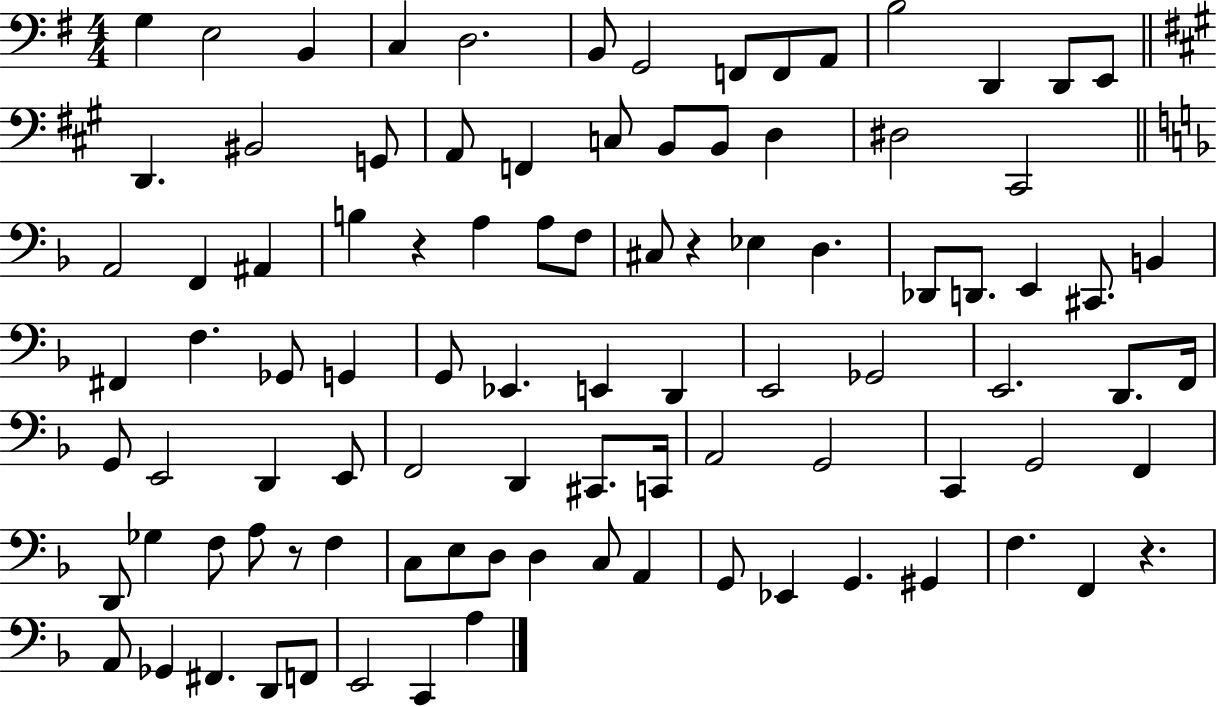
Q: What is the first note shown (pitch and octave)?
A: G3